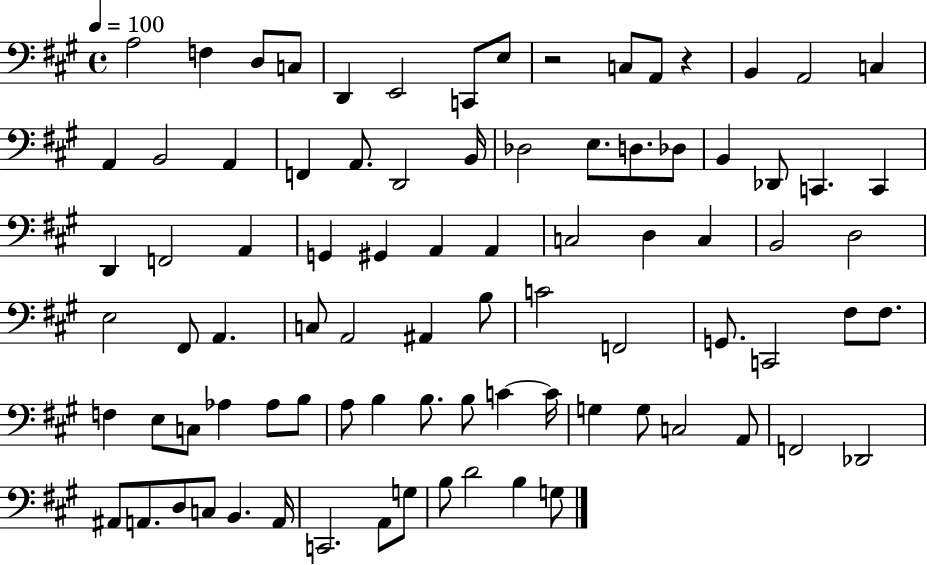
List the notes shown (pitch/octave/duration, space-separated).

A3/h F3/q D3/e C3/e D2/q E2/h C2/e E3/e R/h C3/e A2/e R/q B2/q A2/h C3/q A2/q B2/h A2/q F2/q A2/e. D2/h B2/s Db3/h E3/e. D3/e. Db3/e B2/q Db2/e C2/q. C2/q D2/q F2/h A2/q G2/q G#2/q A2/q A2/q C3/h D3/q C3/q B2/h D3/h E3/h F#2/e A2/q. C3/e A2/h A#2/q B3/e C4/h F2/h G2/e. C2/h F#3/e F#3/e. F3/q E3/e C3/e Ab3/q Ab3/e B3/e A3/e B3/q B3/e. B3/e C4/q C4/s G3/q G3/e C3/h A2/e F2/h Db2/h A#2/e A2/e. D3/e C3/e B2/q. A2/s C2/h. A2/e G3/e B3/e D4/h B3/q G3/e